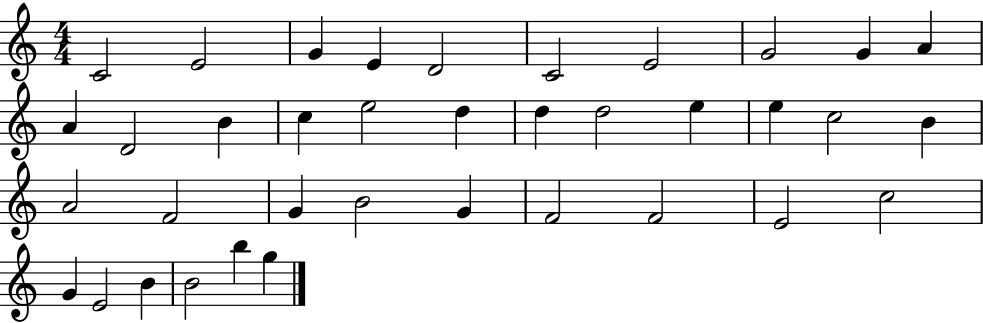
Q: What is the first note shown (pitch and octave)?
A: C4